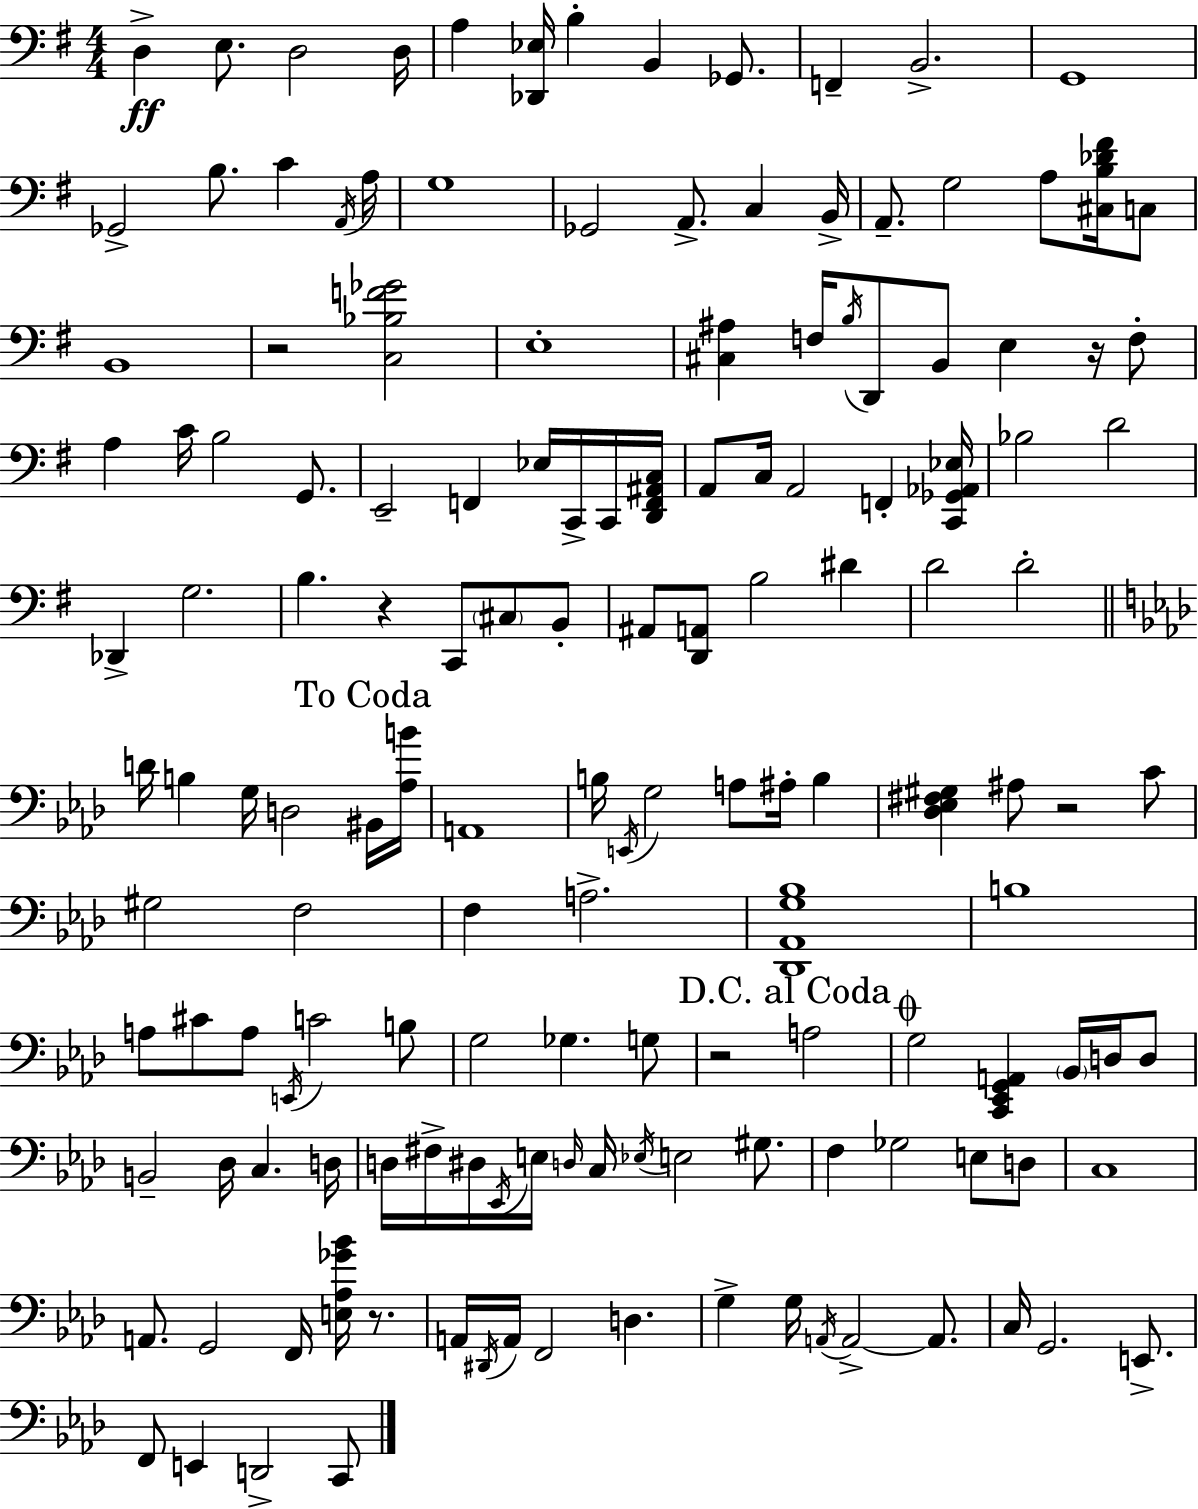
D3/q E3/e. D3/h D3/s A3/q [Db2,Eb3]/s B3/q B2/q Gb2/e. F2/q B2/h. G2/w Gb2/h B3/e. C4/q {A2/s} A3/s G3/w Gb2/h A2/e. C3/q B2/s A2/e. G3/h A3/e [C#3,B3,Db4,F#4]/s C3/e B2/w R/h [C3,Bb3,F4,Gb4]/h E3/w [C#3,A#3]/q F3/s {B3/s} D2/e B2/e E3/q R/s F3/e A3/q C4/s B3/h G2/e. E2/h F2/q Eb3/s C2/s C2/s [D2,F2,A#2,C3]/s A2/e C3/s A2/h F2/q [C2,Gb2,Ab2,Eb3]/s Bb3/h D4/h Db2/q G3/h. B3/q. R/q C2/e C#3/e B2/e A#2/e [D2,A2]/e B3/h D#4/q D4/h D4/h D4/s B3/q G3/s D3/h B#2/s [Ab3,B4]/s A2/w B3/s {E2/s} G3/h A3/e A#3/s B3/q [Db3,Eb3,F#3,G#3]/q A#3/e R/h C4/e G#3/h F3/h F3/q A3/h. [Db2,Ab2,G3,Bb3]/w B3/w A3/e C#4/e A3/e {E2/s} C4/h B3/e G3/h Gb3/q. G3/e R/h A3/h G3/h [C2,Eb2,G2,A2]/q Bb2/s D3/s D3/e B2/h Db3/s C3/q. D3/s D3/s F#3/s D#3/s {Eb2/s} E3/s {D3/s} C3/s {Eb3/s} E3/h G#3/e. F3/q Gb3/h E3/e D3/e C3/w A2/e. G2/h F2/s [E3,Ab3,Gb4,Bb4]/s R/e. A2/s {D#2/s} A2/s F2/h D3/q. G3/q G3/s {A2/s} A2/h A2/e. C3/s G2/h. E2/e. F2/e E2/q D2/h C2/e